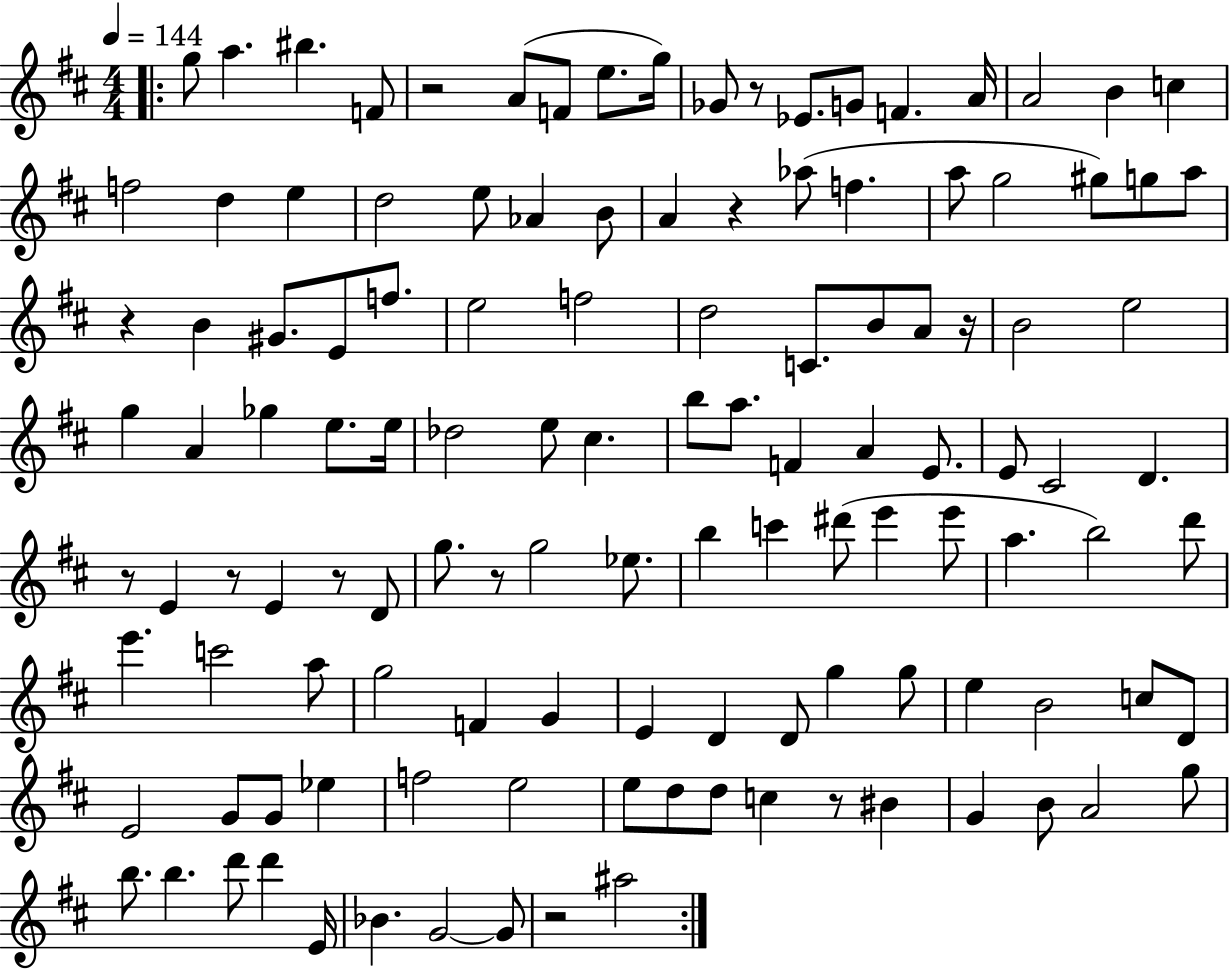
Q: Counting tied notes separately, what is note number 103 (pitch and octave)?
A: G5